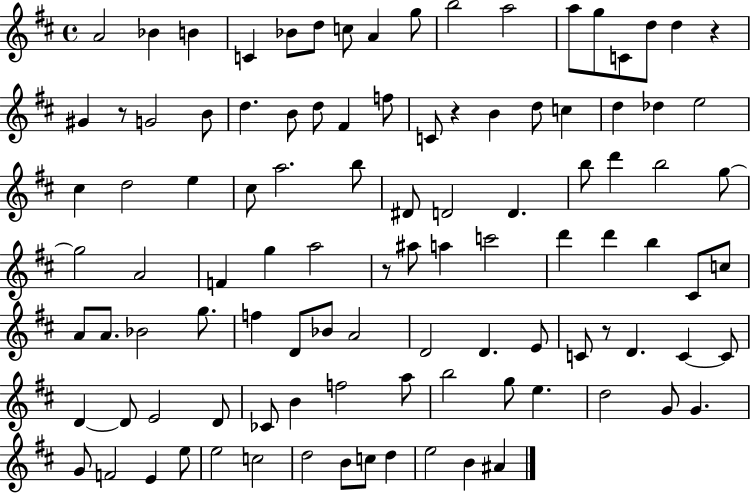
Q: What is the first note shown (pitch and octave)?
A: A4